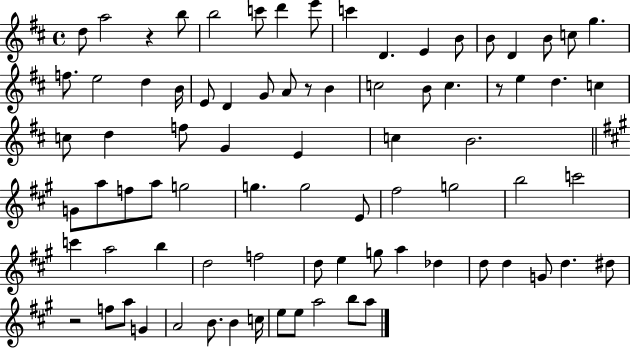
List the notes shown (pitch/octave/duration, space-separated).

D5/e A5/h R/q B5/e B5/h C6/e D6/q E6/e C6/q D4/q. E4/q B4/e B4/e D4/q B4/e C5/e G5/q. F5/e. E5/h D5/q B4/s E4/e D4/q G4/e A4/e R/e B4/q C5/h B4/e C5/q. R/e E5/q D5/q. C5/q C5/e D5/q F5/e G4/q E4/q C5/q B4/h. G4/e A5/e F5/e A5/e G5/h G5/q. G5/h E4/e F#5/h G5/h B5/h C6/h C6/q A5/h B5/q D5/h F5/h D5/e E5/q G5/e A5/q Db5/q D5/e D5/q G4/e D5/q. D#5/e R/h F5/e A5/e G4/q A4/h B4/e. B4/q C5/s E5/e E5/e A5/h B5/e A5/e